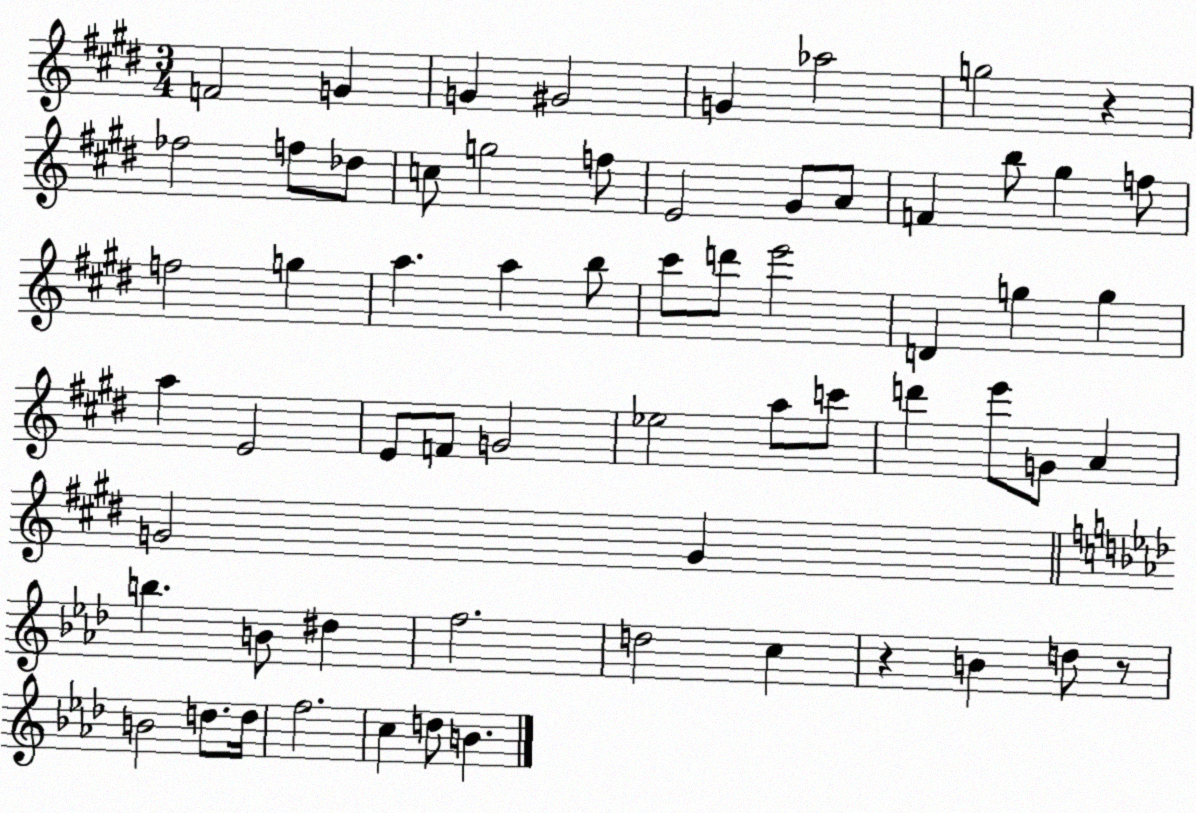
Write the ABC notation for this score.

X:1
T:
M:3/4
L:1/8
K:E
=F4 =G2 | =G2 ^G4 | =G2 _a4 | =g4 z2 |
_f4 =f _d | =c =g4 =f | E4 G A | =F2 b g2 =f |
=f4 =g2 | a3 a2 b | c' =d' e'4 | =D2 =g2 =g2 |
a2 E4 | E =F =G4 | _e4 a =c' | =d'2 e' =G A2 |
=G4 =G2 ||
K:Fm
=b3 =B ^d2 | f6 | =d4 c2 | z2 =B2 =d z |
=B4 =d3/2 =d/2 | f6 | c2 =d =B3 |]